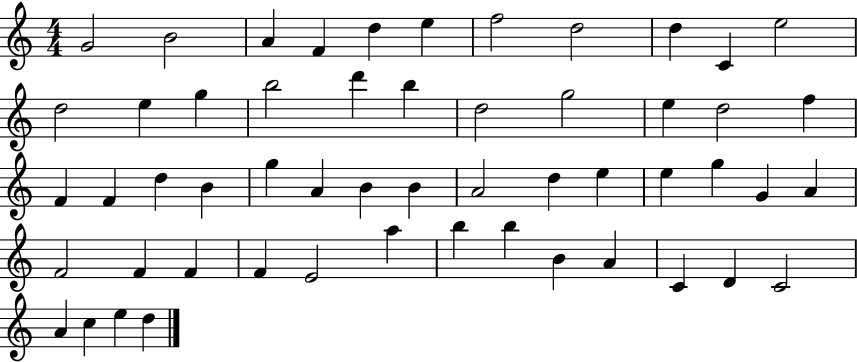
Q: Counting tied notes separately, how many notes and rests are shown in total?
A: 54